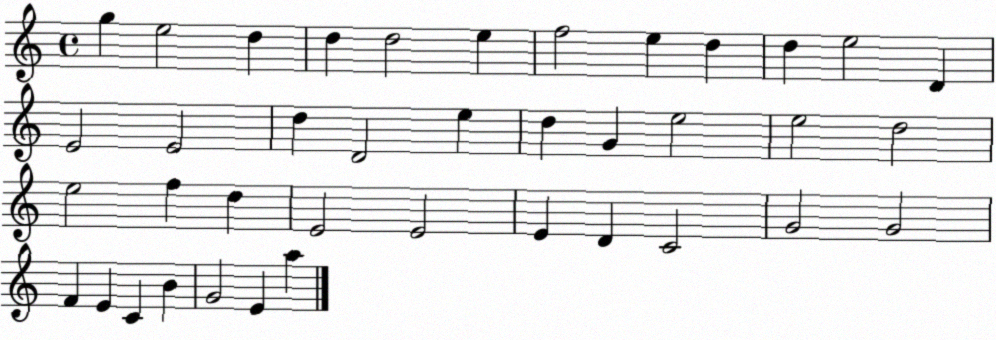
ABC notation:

X:1
T:
M:C
L:1/8
K:C
g2 e4 d2 | d2 d4 e2 | f4 e2 d2 | d2 e4 D2 |
E4 E4 | d2 D4 e2 | d2 G2 e4 | e4 d4 |
e4 f2 d2 | E4 E4 | E2 D2 C4 | G4 G4 |
F2 E2 C2 B2 | G4 E2 a2 |]